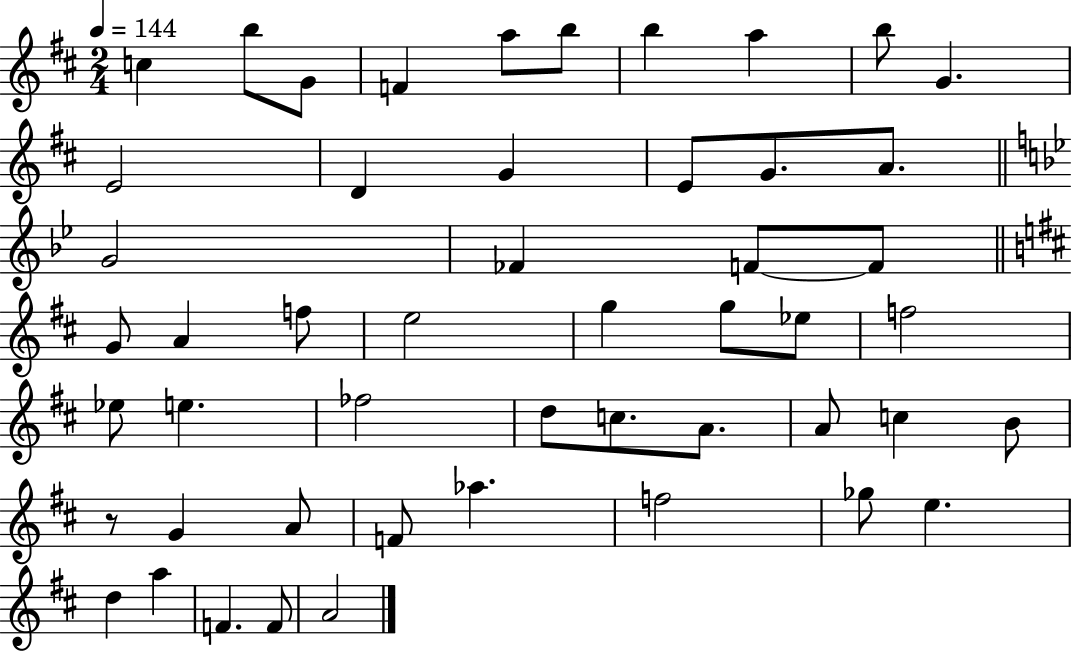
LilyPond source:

{
  \clef treble
  \numericTimeSignature
  \time 2/4
  \key d \major
  \tempo 4 = 144
  c''4 b''8 g'8 | f'4 a''8 b''8 | b''4 a''4 | b''8 g'4. | \break e'2 | d'4 g'4 | e'8 g'8. a'8. | \bar "||" \break \key g \minor g'2 | fes'4 f'8~ f'8 | \bar "||" \break \key d \major g'8 a'4 f''8 | e''2 | g''4 g''8 ees''8 | f''2 | \break ees''8 e''4. | fes''2 | d''8 c''8. a'8. | a'8 c''4 b'8 | \break r8 g'4 a'8 | f'8 aes''4. | f''2 | ges''8 e''4. | \break d''4 a''4 | f'4. f'8 | a'2 | \bar "|."
}